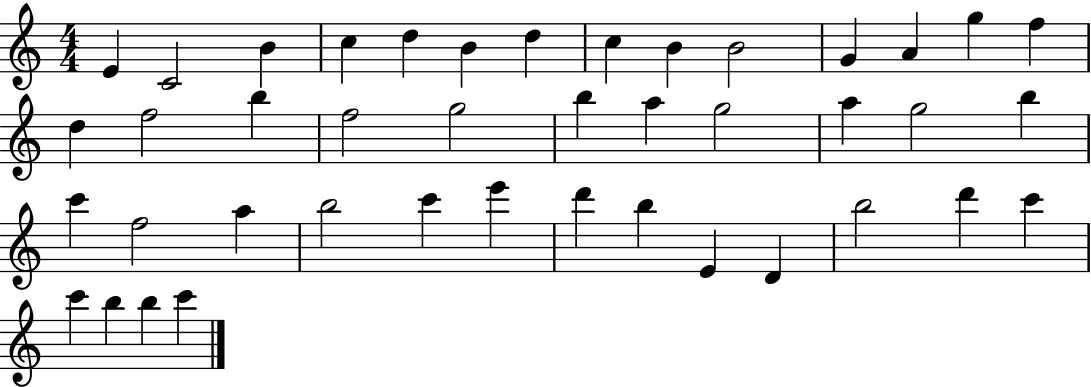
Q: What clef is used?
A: treble